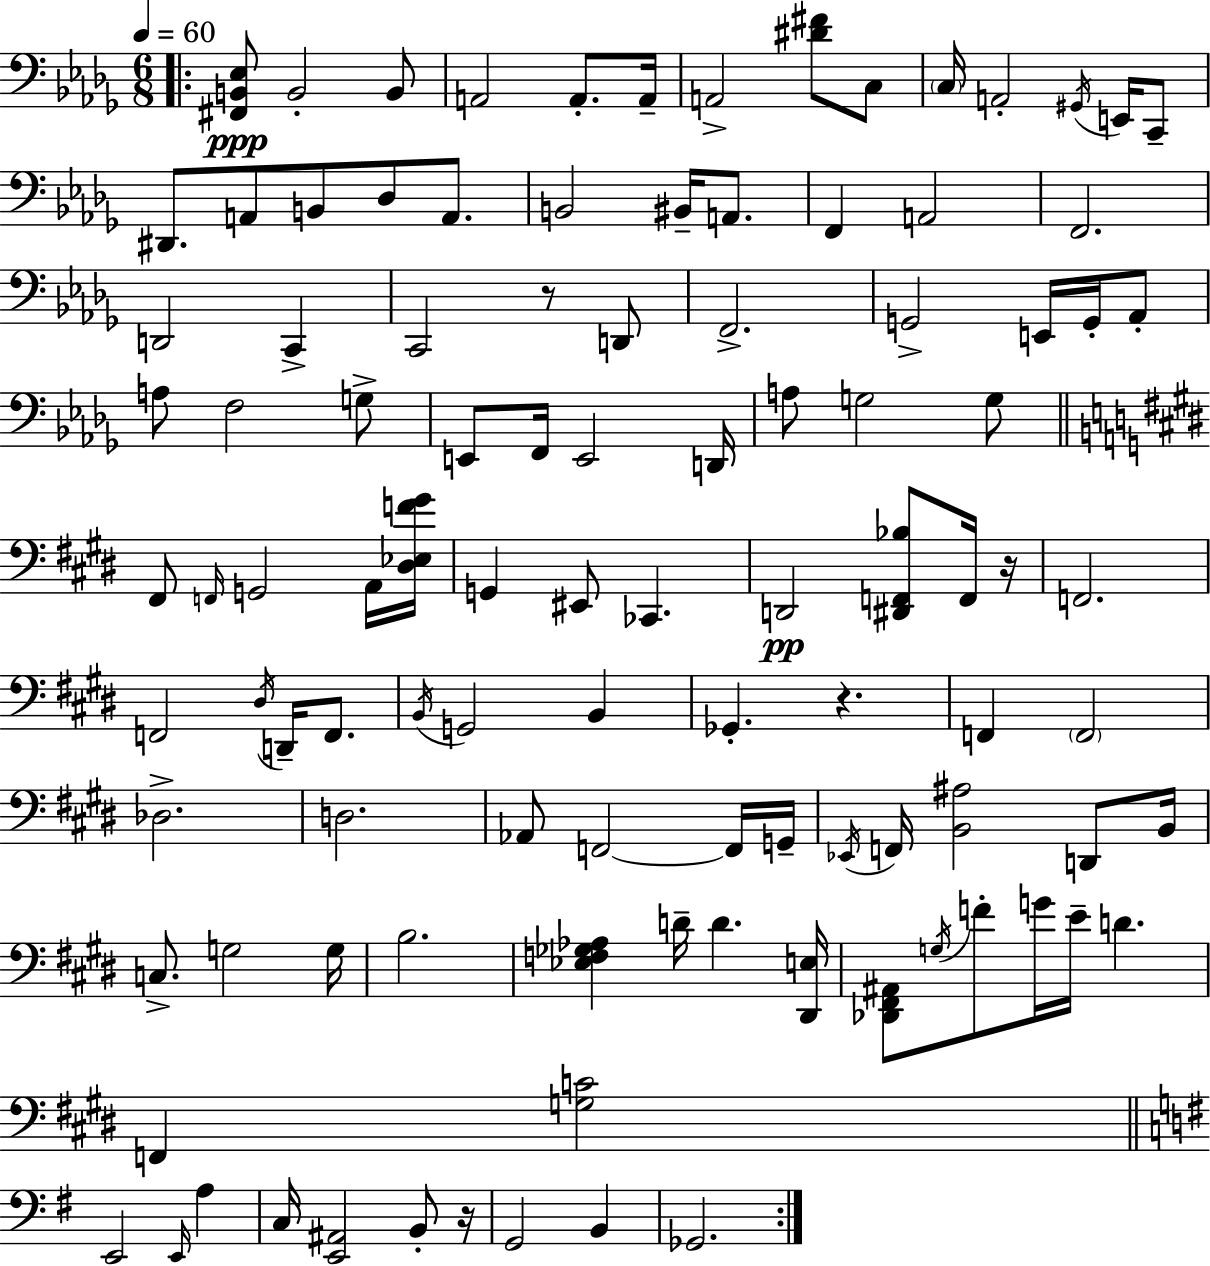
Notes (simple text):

[F#2,B2,Eb3]/e B2/h B2/e A2/h A2/e. A2/s A2/h [D#4,F#4]/e C3/e C3/s A2/h {G#2/s} E2/s C2/e D#2/e. A2/e B2/e Db3/e A2/e. B2/h B#2/s A2/e. F2/q A2/h F2/h. D2/h C2/q C2/h R/e D2/e F2/h. G2/h E2/s G2/s Ab2/e A3/e F3/h G3/e E2/e F2/s E2/h D2/s A3/e G3/h G3/e F#2/e {F2/s} G2/h A2/s [D#3,Eb3,F4,G#4]/s G2/q E#2/e Cb2/q. D2/h [D#2,F2,Bb3]/e F2/s R/s F2/h. F2/h {D#3/s} D2/s F2/e. {B2/s} G2/h B2/q Gb2/q. R/q. F2/q F2/h Db3/h. D3/h. Ab2/e F2/h F2/s G2/s {Eb2/s} F2/s [B2,A#3]/h D2/e B2/s C3/e. G3/h G3/s B3/h. [Eb3,F3,Gb3,Ab3]/q D4/s D4/q. [D#2,E3]/s [Db2,F#2,A#2]/e {G3/s} F4/e G4/s E4/s D4/q. F2/q [G3,C4]/h E2/h {E2/s} A3/q C3/s [E2,A#2]/h B2/e R/s G2/h B2/q Gb2/h.